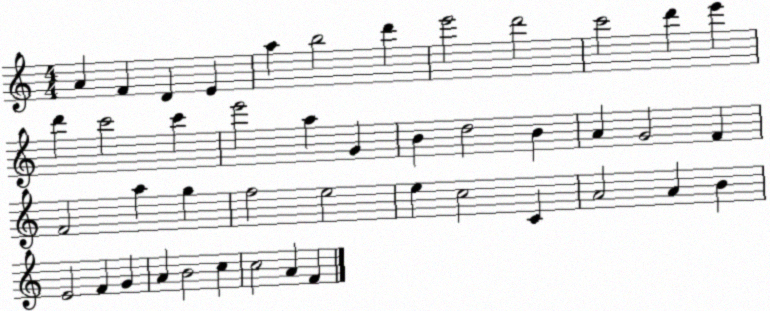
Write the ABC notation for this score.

X:1
T:
M:4/4
L:1/8
K:C
A2 F2 D2 E2 | a2 b4 d'2 | e'4 d'4 | c'4 d'2 e'2 |
d'2 c'4 c'2 | e'4 a2 G2 | B2 d4 B2 | A2 G4 F2 |
F4 a2 g2 | f4 e4 | e2 c4 C2 | A4 A2 B2 |
E4 F2 G2 | A2 B4 c2 | c4 A2 F2 |]